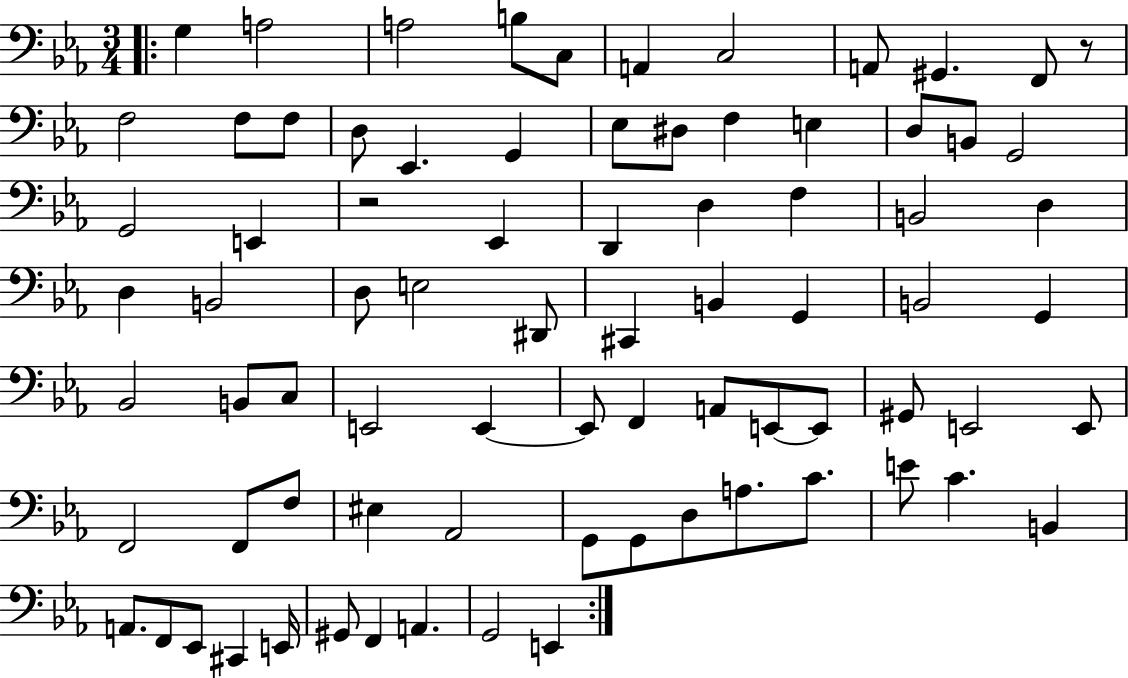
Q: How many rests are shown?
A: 2